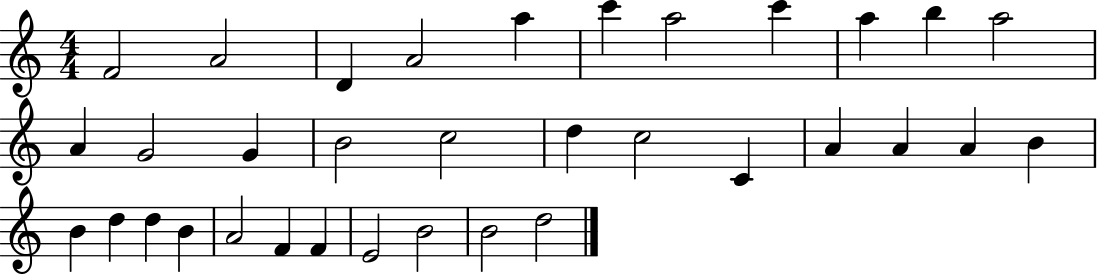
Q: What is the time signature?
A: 4/4